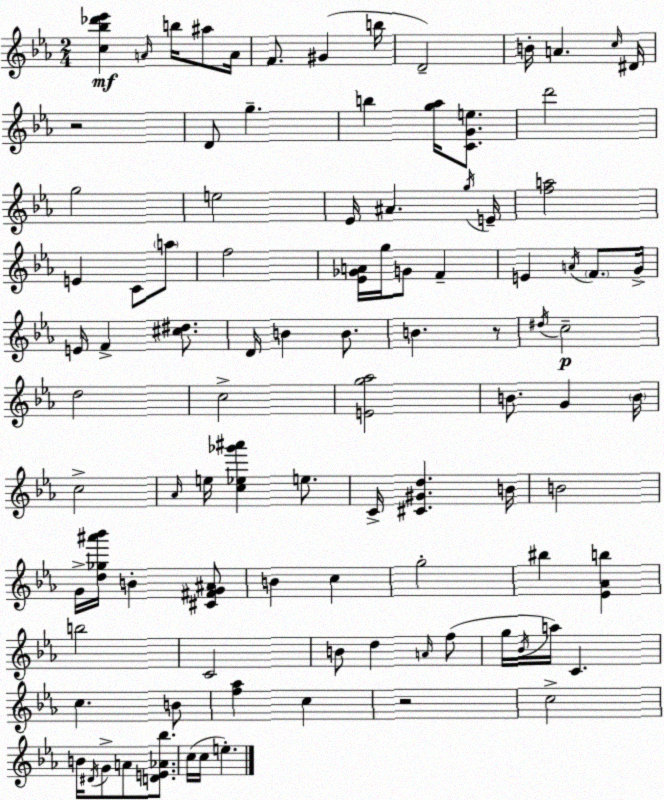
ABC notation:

X:1
T:
M:2/4
L:1/8
K:Cm
!mf![cb_d'e']2 {=A/2} =b/2 ^a =A/2 | F3/2 (^G2 =b/2 | !tenuto!D4) | .=B/2 =A3 {c/2} ^D/2 |
z4 | D !tenuto!g3 | =b2 [ga]/2 [CG=e]3/2 | d'4 |
g4 | =e4 | E/2 ^A3 {/g/2} !tenuto!=E/2 | [f=a]4 |
=E2 C =a | f4 | [E_G=A]/2 =g/2 =G !tenuto!F2 | =E2 {/=A/2} F3/2 !accent!G/2 |
=E/2 !accent!F2 [^c^d]3/2 | D/2 =B2 =B3/2 | =B3 z | {/^d/2} !p!!tenuto!c4 |
d4 | !accent!c4 | [=Ega]4 | =B3/2 G2 =B/2 |
!accent!c4 | {A/2} =e/2 [c_e_g'^a']2 =e3/2 | !accent!C/2 [^C^Gd]3 =B/2 | =B4 |
!accent!G/2 [d_g^a'b']/2 .=B2 [^C^F=G^A] | =B2 c2 | .g4 | ^b2 [EA=b]2 |
=b4 | C4 | =B d2 {=A/2} (f | g/2 {/B/2} =a/2) C3 |
c3 =B | [fa]2 c2 | z4 | !accent!c4 |
=B/2 {/^D/2} !accent!G =A [=D=E_A_b]3/2 | (c/2 c/2 .=e3) |]